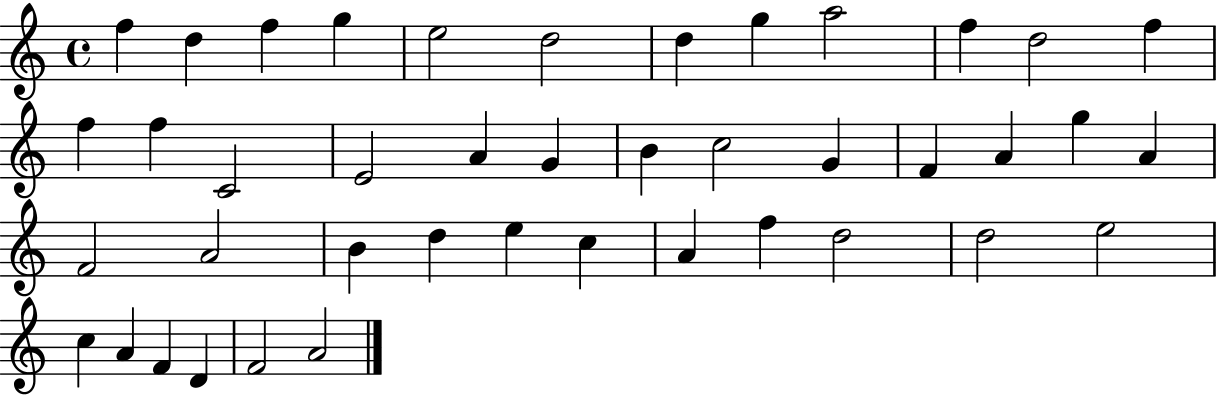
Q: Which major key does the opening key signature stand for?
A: C major